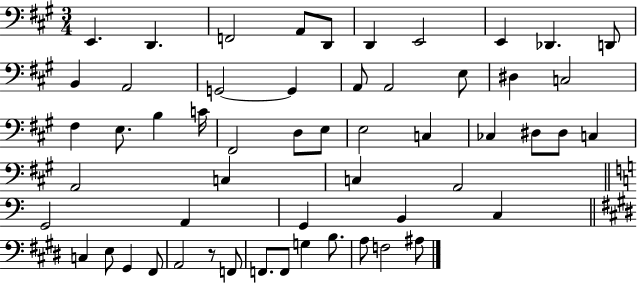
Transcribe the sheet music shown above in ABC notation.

X:1
T:
M:3/4
L:1/8
K:A clef=bass
E,,3 D,,3 | =F,,4 A,, D,, | D,,2 E,,4 | E,,2 _D,,3 =D,, |
B,,2 A,,4 | =G,,4- =G,,2 | A,, A,,4 E, | ^D,2 =C,4 |
F,2 E,3/2 B,2 =C/2 | F,,4 D, E, | E,4 =C,2 | _C,2 ^D, ^D, =C,2 |
A,,4 =C,2 | =C,2 A,,4 ||
K:C clef=bass
G,,4 A,,2 | G,,2 B,,2 C,2 ||
K:E clef=bass
=C,2 E, G,,2 F,, | A,,4 z =F,, | =F,,3/2 =F,, =G,2 B,3/2 | A, =F,4 ^A, |]